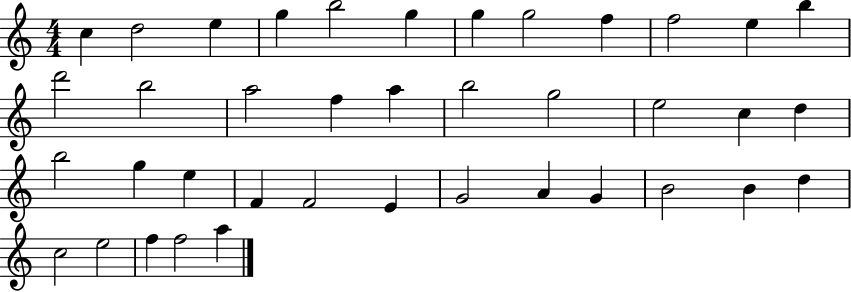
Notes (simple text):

C5/q D5/h E5/q G5/q B5/h G5/q G5/q G5/h F5/q F5/h E5/q B5/q D6/h B5/h A5/h F5/q A5/q B5/h G5/h E5/h C5/q D5/q B5/h G5/q E5/q F4/q F4/h E4/q G4/h A4/q G4/q B4/h B4/q D5/q C5/h E5/h F5/q F5/h A5/q